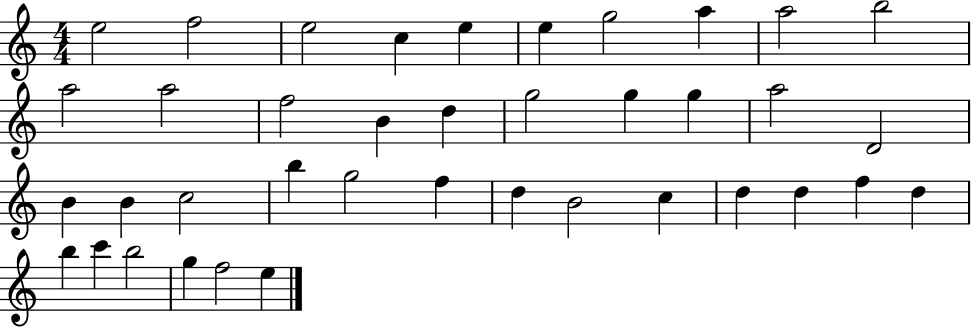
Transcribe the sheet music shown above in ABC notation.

X:1
T:
M:4/4
L:1/8
K:C
e4 f4 | e4 c2 e2 | e2 g4 a2 | a4 b4 |
a4 a4 | f4 B2 d2 | g4 g2 g2 | a4 D4 |
B2 B2 c4 | b2 g4 f2 | d2 B4 c2 | d2 d2 f2 d2 |
b2 c'2 b4 | g2 f4 e2 |]